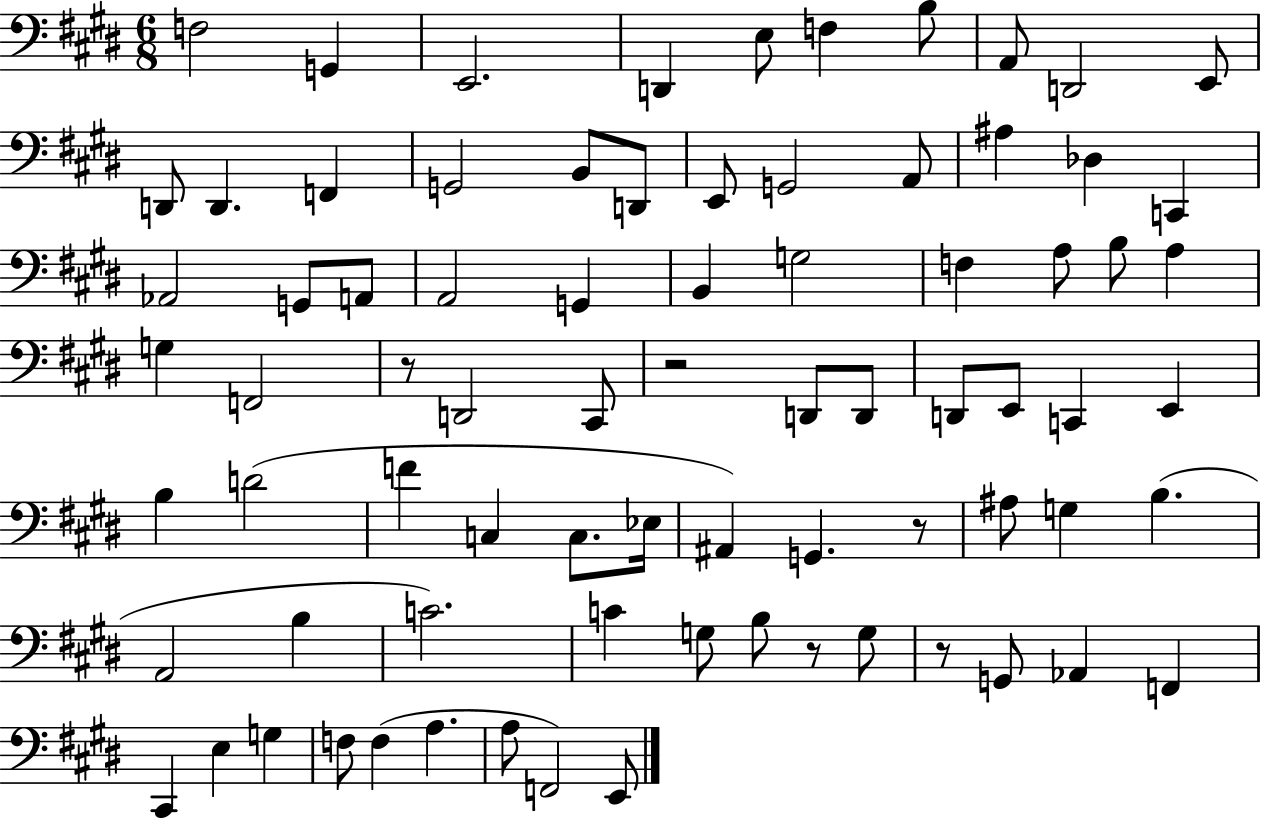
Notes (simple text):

F3/h G2/q E2/h. D2/q E3/e F3/q B3/e A2/e D2/h E2/e D2/e D2/q. F2/q G2/h B2/e D2/e E2/e G2/h A2/e A#3/q Db3/q C2/q Ab2/h G2/e A2/e A2/h G2/q B2/q G3/h F3/q A3/e B3/e A3/q G3/q F2/h R/e D2/h C#2/e R/h D2/e D2/e D2/e E2/e C2/q E2/q B3/q D4/h F4/q C3/q C3/e. Eb3/s A#2/q G2/q. R/e A#3/e G3/q B3/q. A2/h B3/q C4/h. C4/q G3/e B3/e R/e G3/e R/e G2/e Ab2/q F2/q C#2/q E3/q G3/q F3/e F3/q A3/q. A3/e F2/h E2/e